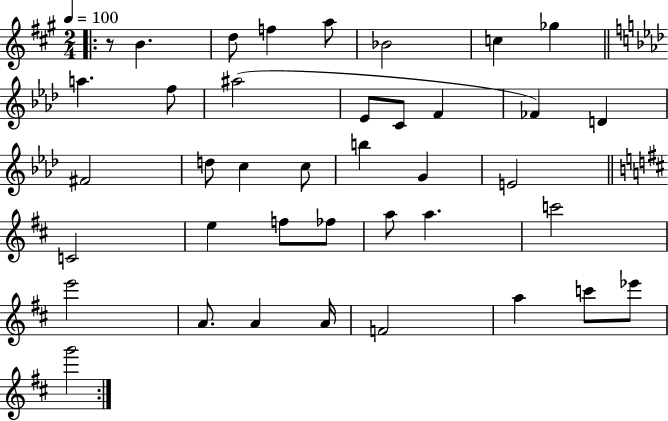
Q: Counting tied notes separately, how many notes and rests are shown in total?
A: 39